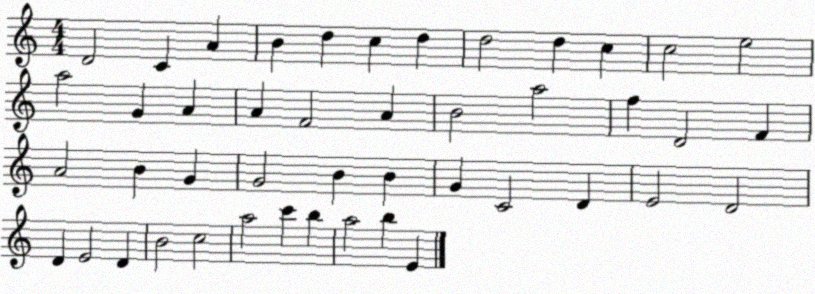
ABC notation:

X:1
T:
M:4/4
L:1/8
K:C
D4 C2 A2 | B2 d2 c2 d2 | d4 d2 c2 | c4 e4 |
a4 G2 A2 | A2 F4 A2 | B4 a4 | f2 D4 F2 |
A4 B2 G2 | G4 B2 B2 | G2 C4 D2 | E4 D4 |
D2 E4 D2 | B4 c4 | a4 c'2 b2 | a4 b2 E2 |]